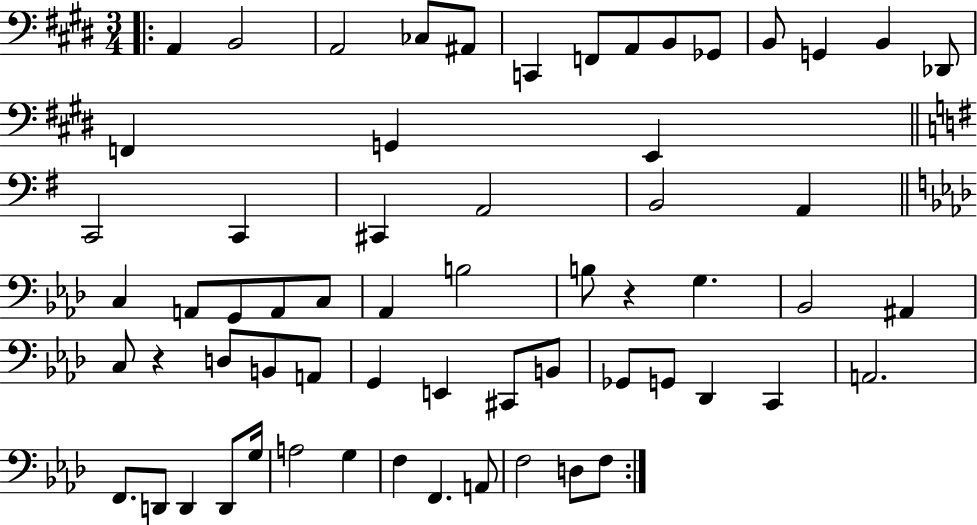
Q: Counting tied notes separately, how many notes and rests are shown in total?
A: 62